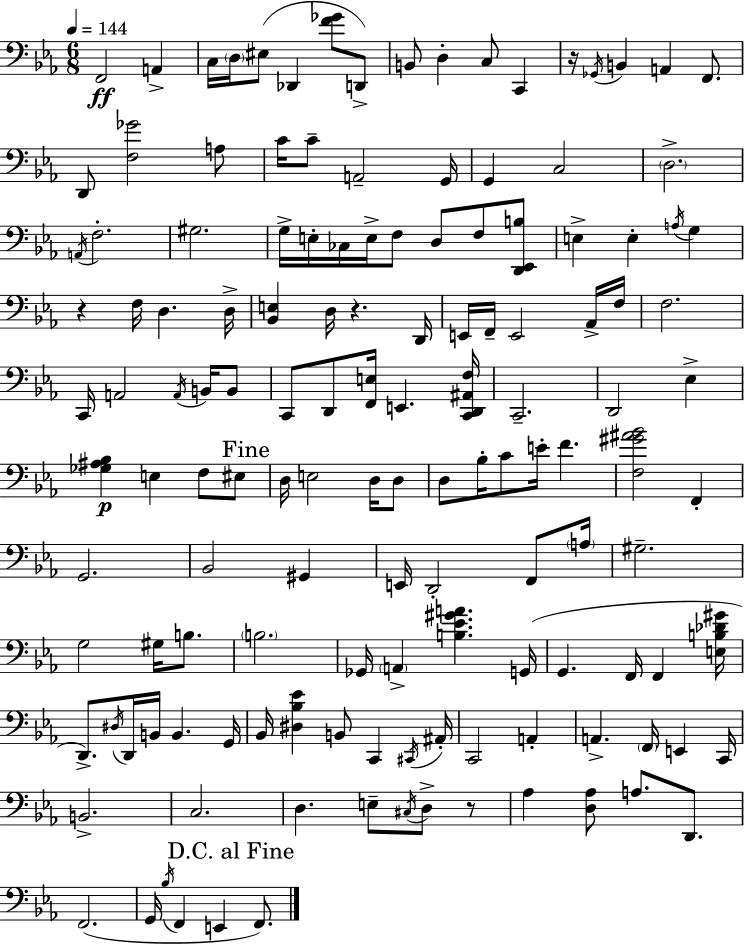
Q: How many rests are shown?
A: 4